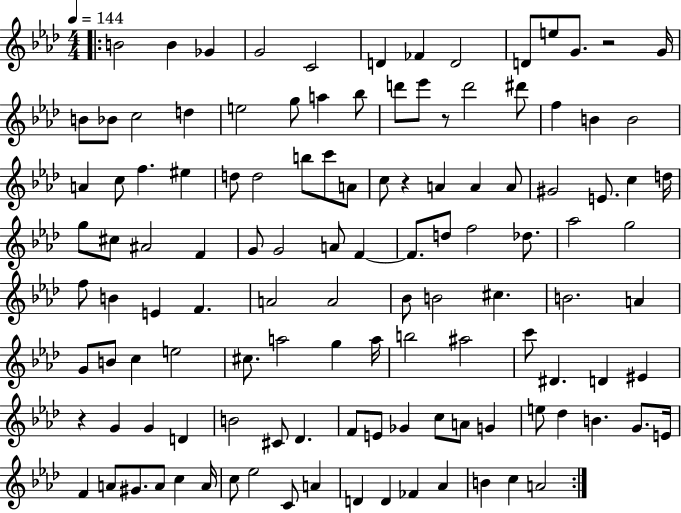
X:1
T:
M:4/4
L:1/8
Q:1/4=144
K:Ab
|: =B4 =B2 _G2 | G4 C4 | =D2 _F2 =D4 | =D =e G3/2 z4 G/2 |
=B _B c4 =d2 | =e4 g =a2 b | =d' e' z =d'4 ^d' | f2 =B2 =B4 |
=A2 c f3 ^e2 | =d =d4 =b c' =A | c z2 =A2 =A2 =A | ^G4 =E3/2 c2 =d/2 |
g ^c ^A4 F2 | G G4 =A F2- | F3/2 =d f4 _d3/2 | a4 g4 |
f =B2 =E2 F3 | =A4 =A4 | B =B4 ^c3 | =B6 =A2 |
G =B c2 =e4 | ^c3/2 =a4 g2 =a/2 | =b4 ^a4 | c' ^D3 =D2 ^E2 |
z2 G2 G2 =D2 | =B4 ^C D3 | F =E _G2 c =A =G2 | =e d2 =B3 G3/2 =E/2 |
F2 =A ^G3/2 =A c2 =A/2 | c e4 C =A2 | =D2 =D2 _F2 A2 | =B2 c2 =A4 :|